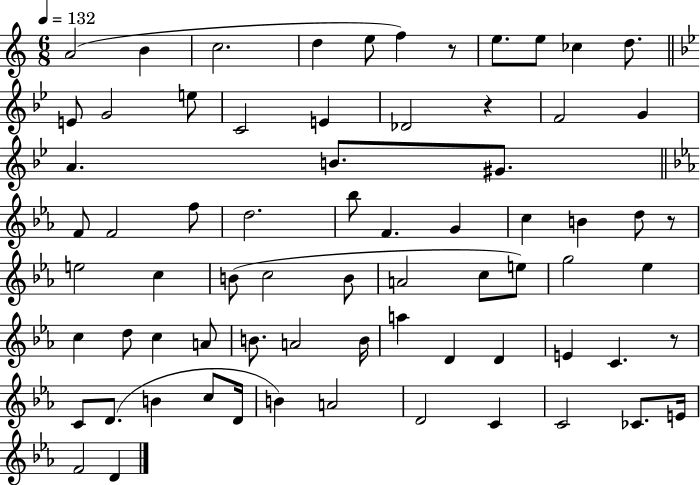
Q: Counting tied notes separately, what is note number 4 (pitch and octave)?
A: D5